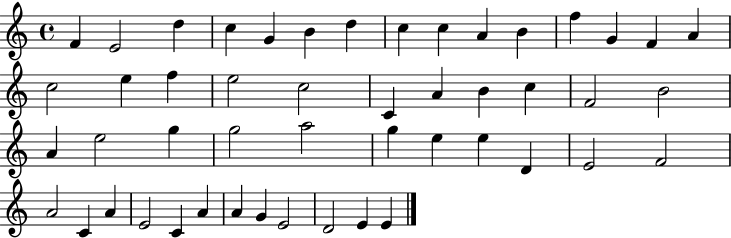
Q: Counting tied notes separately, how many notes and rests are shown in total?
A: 49